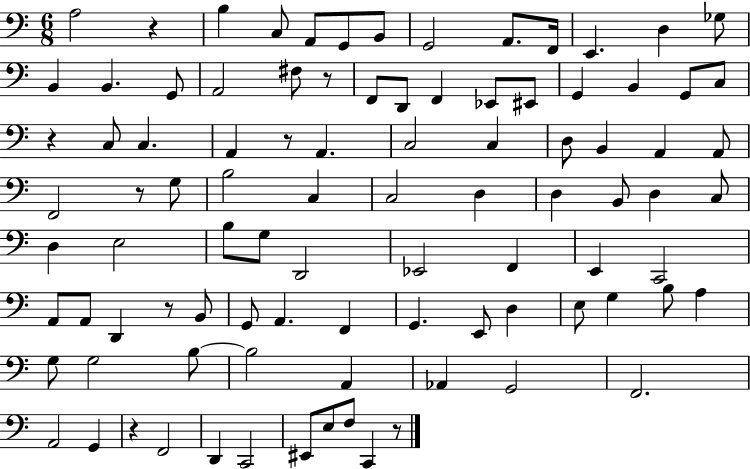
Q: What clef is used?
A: bass